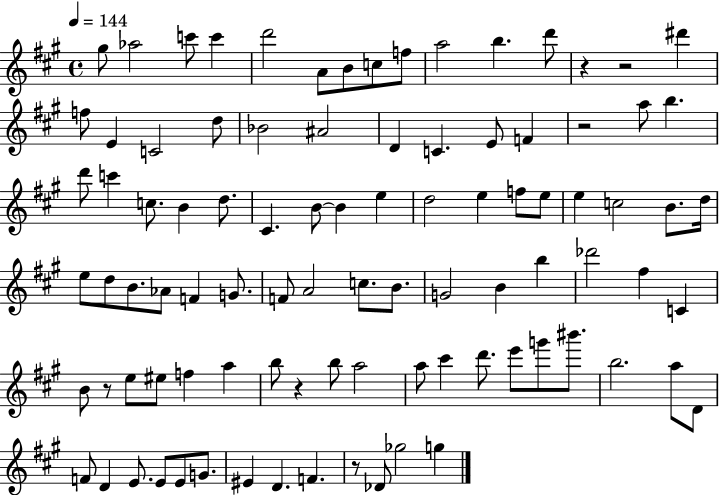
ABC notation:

X:1
T:
M:C
L:1/8
Q:1/4=144
K:A
g _a4 =c' =c'2 | d'4 A B =c =f | a4 b3 d' | z2 z4 ^d'2 |
=f E2 =C4 d | _B4 ^A4 | D2 =C3 E =F2 | z4 a b3 |
d' =c'2 =c3/2 B2 d3/2 | C3 B- B2 e2 | d4 e2 =f e | e2 =c4 B3/2 d/2 |
e d B3/2 _A =F2 =G3/2 | =F A4 =c3/2 B3/2 | =G4 B2 b2 | _d'4 f2 =C2 |
B z e ^e =f2 a2 | b z2 b a4 | a c'2 d'3/2 e' =g' ^b'3/2 | b6 a D |
=F D2 E3/2 E E =G3/2 | ^E2 D3 =F3 | z _D _g4 =g2 |]